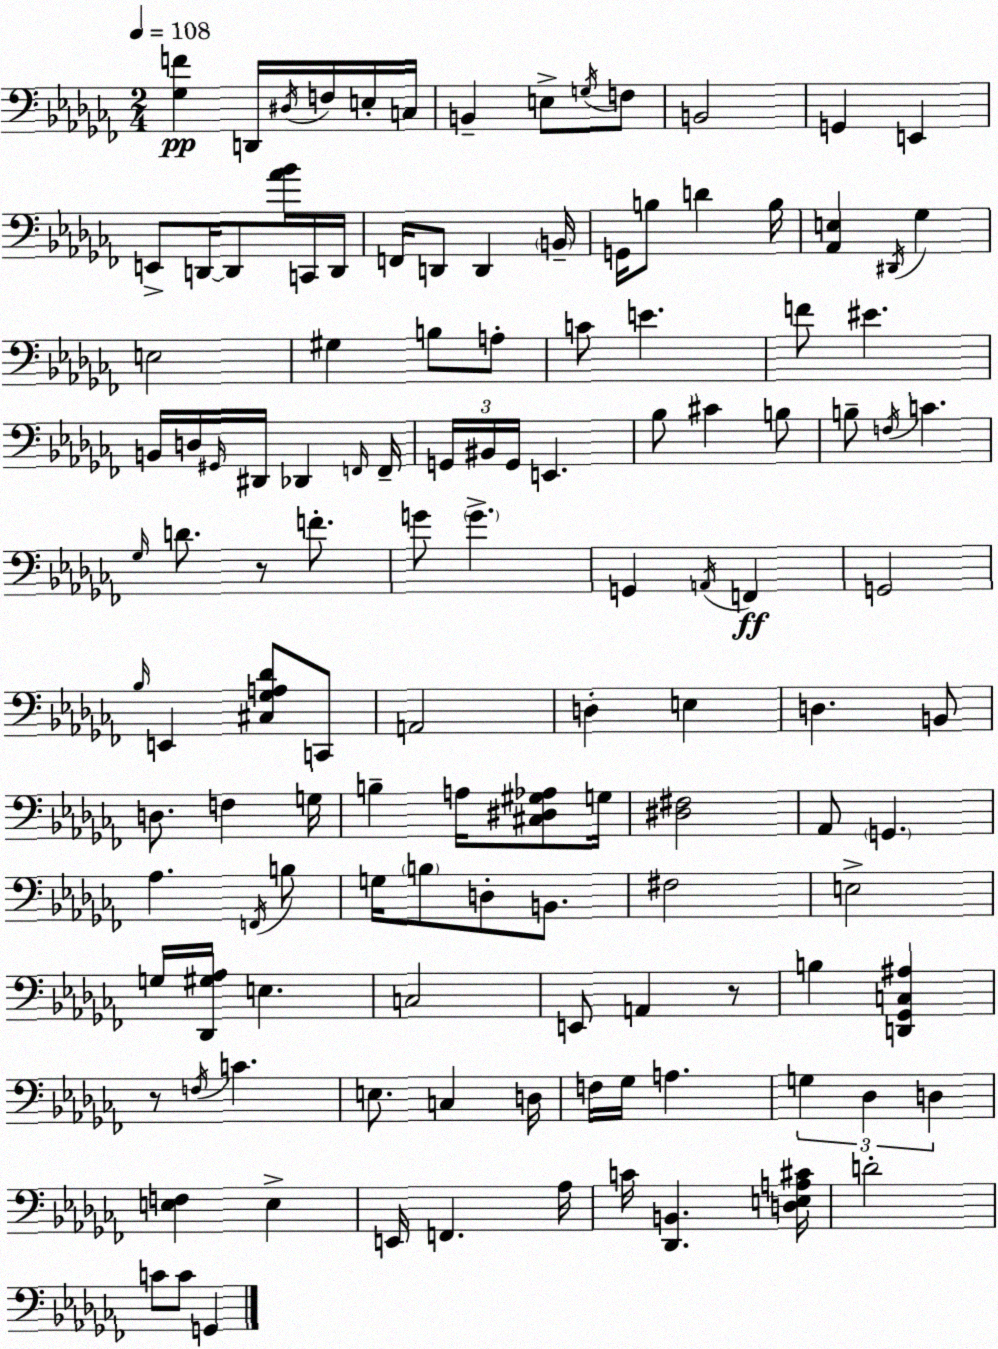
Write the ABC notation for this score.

X:1
T:
M:2/4
L:1/8
Q:1/4=108
K:Abm clef=bass
!pp![G,=F]2 =D,,/2 {/^D,/2} =F,/2 .=E,/2 =C,/2 | !tenuto!=B,,2 !accent!=E, {/=G,/2} =F, | =B,,4 | =G,,2 =E,,2 |
!accent!=E,, =D,,/2- =D,, [AB]/2 =C,,/2 =D,,/2 | =F,,/2 =D,, =D,,2 !tenuto!=B,,/2 | =G,,/2 =B, =D2 =B,/2 | [A,,=E,]2 {/^D,,/2} G,2 |
=E,4 | ^G,2 =B, .=A, | =C =E3 | =F ^E3 |
=B,,/2 =D,/2 {^G,,/2} ^D,,/2 _D,,2 {=F,,/2} !tenuto!=F,,/2 | (3=G,,/2 ^B,,/2 =G,,/2 =E,,3 | B, ^C2 =B, | !tenuto!=B, {/=F,/2} =C3 |
{G,/2} =D3/2 z .=F3/2 | =G !accent!=G3 | =G,,2 {/=A,,/2} !ff!=F,,2 | =G,,4 |
{B,/2} =E,,2 [^C,G,=A,D] =C,, | =A,,4 | .=D,2 =E,2 | =D,3 =B,, |
=D,3/2 =F,2 =G,/2 | !tenuto!=B,2 =A,/2 [^C,^D,^G,_A,] =G,/2 | [^D,^F,]4 | A,, =G,,3 |
A,3 {/=F,,/2} =B, | =G,/2 =B, .=D, =B,,3/2 | ^F,4 | !accent!=E,4 |
=G,/2 [D,,^G,A,]/2 =E,3 | =C,4 | =E,, =A,,2 z | =B,2 [=D,,G,,=C,^A,]2 |
z {/=F,/2} =C3 | =E,3/2 =C,2 =D,/2 | =F,/2 G,/2 =A,3 | (3=G,2 D,2 =D,2 |
[=E,=F,]2 !accent!=E,2 | =E,,/2 =F,,3 A,/2 | =C/2 [D,,=B,,]3 [=D,=E,=A,^C]/2 | .=D4 |
=C =C =G,,2 |]